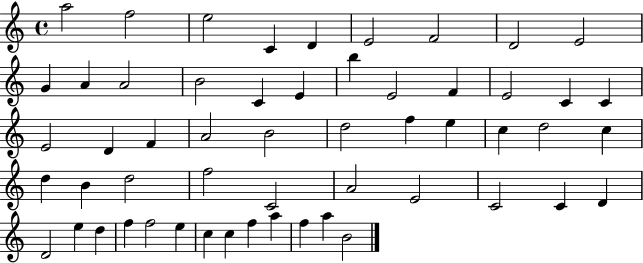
{
  \clef treble
  \time 4/4
  \defaultTimeSignature
  \key c \major
  a''2 f''2 | e''2 c'4 d'4 | e'2 f'2 | d'2 e'2 | \break g'4 a'4 a'2 | b'2 c'4 e'4 | b''4 e'2 f'4 | e'2 c'4 c'4 | \break e'2 d'4 f'4 | a'2 b'2 | d''2 f''4 e''4 | c''4 d''2 c''4 | \break d''4 b'4 d''2 | f''2 c'2 | a'2 e'2 | c'2 c'4 d'4 | \break d'2 e''4 d''4 | f''4 f''2 e''4 | c''4 c''4 f''4 a''4 | f''4 a''4 b'2 | \break \bar "|."
}